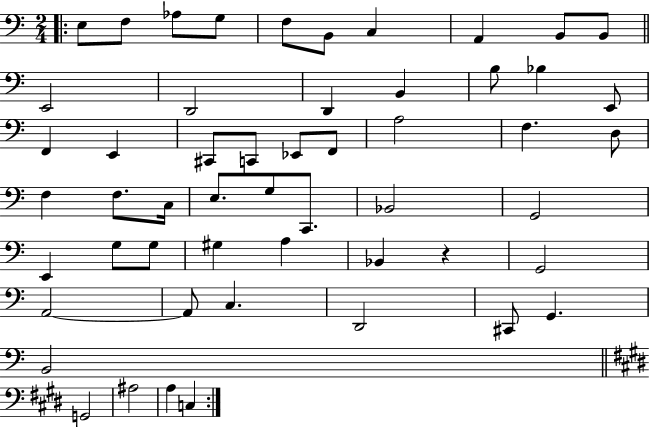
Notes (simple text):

E3/e F3/e Ab3/e G3/e F3/e B2/e C3/q A2/q B2/e B2/e E2/h D2/h D2/q B2/q B3/e Bb3/q E2/e F2/q E2/q C#2/e C2/e Eb2/e F2/e A3/h F3/q. D3/e F3/q F3/e. C3/s E3/e. G3/e C2/e. Bb2/h G2/h E2/q G3/e G3/e G#3/q A3/q Bb2/q R/q G2/h A2/h A2/e C3/q. D2/h C#2/e G2/q. B2/h G2/h A#3/h A3/q C3/q